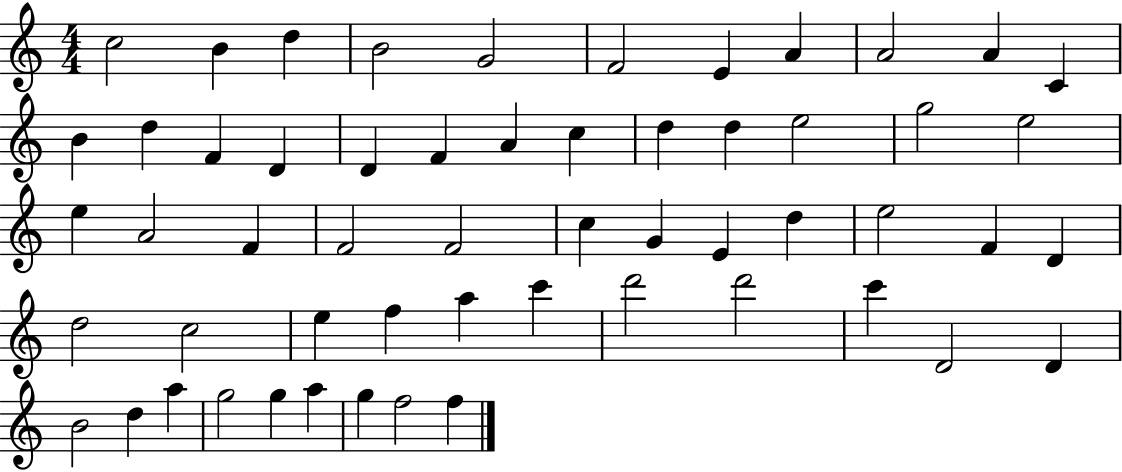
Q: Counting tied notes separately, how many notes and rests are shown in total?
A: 56